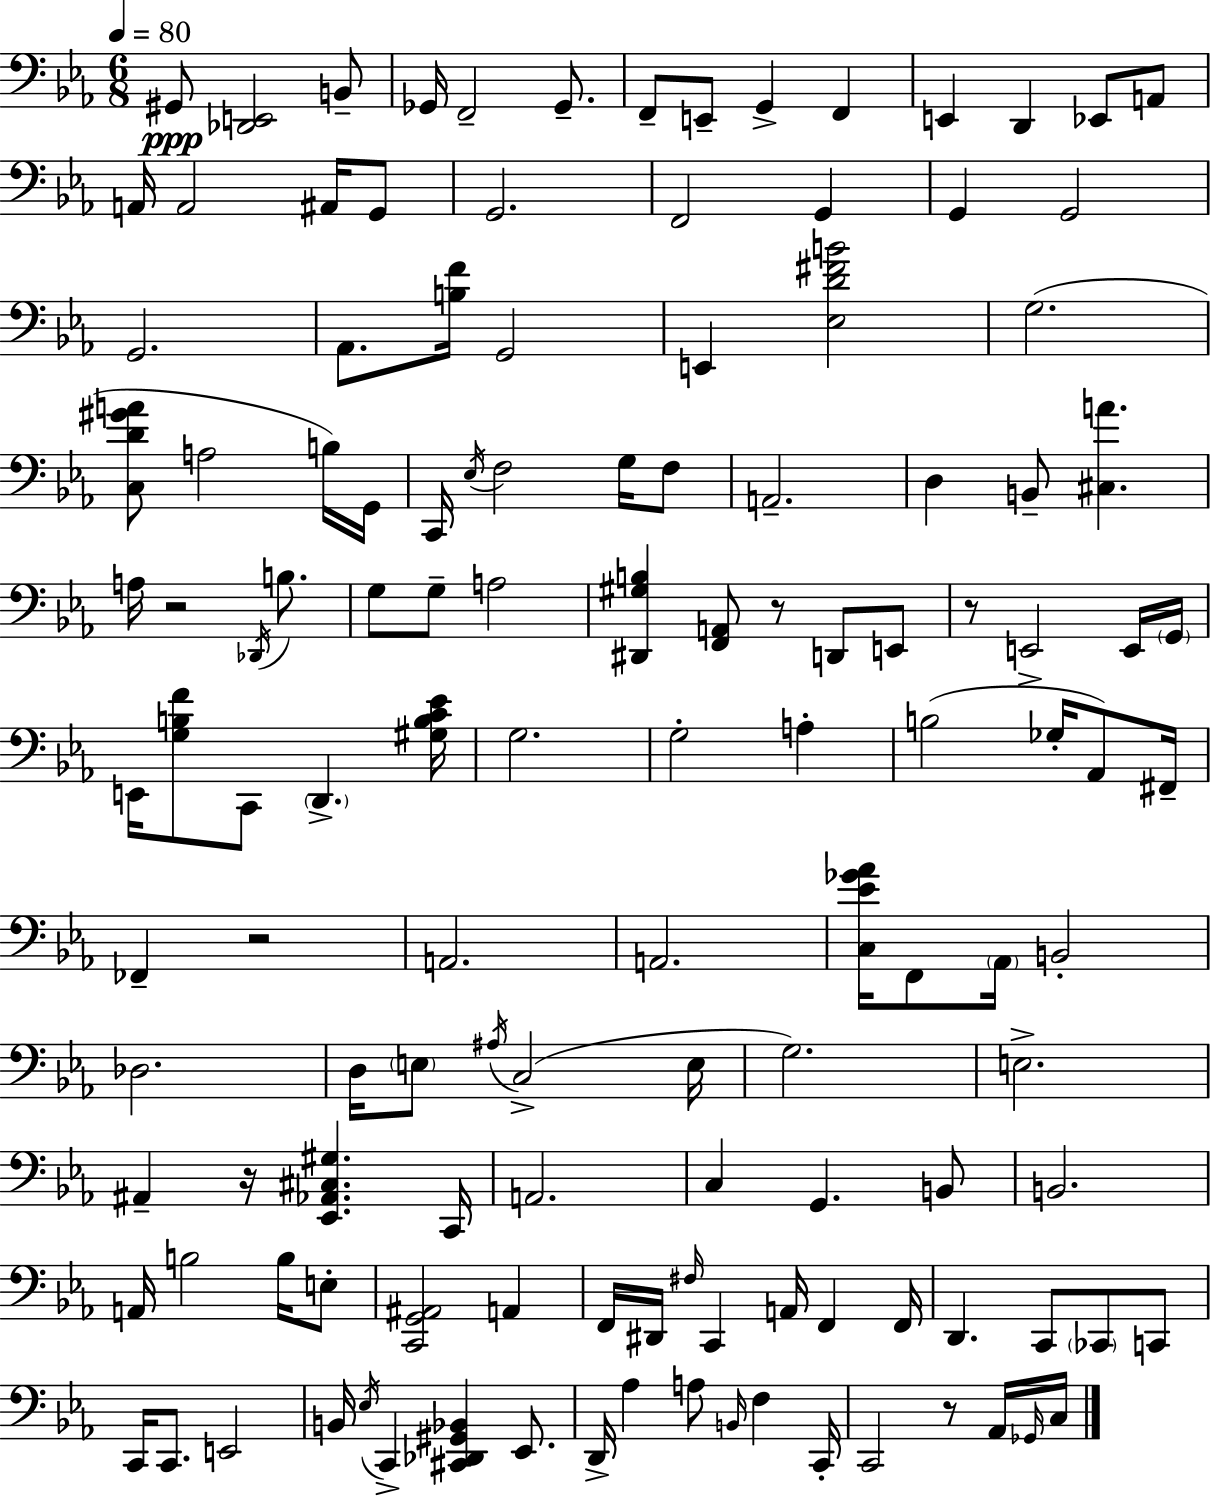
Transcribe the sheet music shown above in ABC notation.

X:1
T:
M:6/8
L:1/8
Q:1/4=80
K:Cm clef=bass
!ppp!^G,, [_D,,=E,,]4 !tenuto!=B,, | _G,,/2 !tenuto!F,,4 !tenuto!_G,,3/2 | !tenuto!F,, !tenuto!=E,, !accent!G,,2 F,,2 | =E,,2 D,,2 _E,, =A,, |
=A,,/2 =A,,4 ^A,,/2 G,, | G,,6 | F,,4 G,,2 | G,,2 G,,4 |
G,,6 | A,,3/2 [=B,F]/2 G,,4 | =E,,2 [_E,D^F=B]4 | (G,6 |
[C,D^G=A] =A,4 =B,/2) =G,,/2 | C,,/2 {/E,/2} F,4 G,/2 F, | !tenuto!=A,,6 | D,2 !tenuto!=B,, [^C,=A]3 |
=A,/2 z4 {/_D,,/2} =B,3/2 | G, !tenuto!G, =A,4 | [^D,,^G,=B,]2 [F,,=A,,] z =D,, =E,, | z !accent!=E,,4 =E,,/2 G,,/2 |
=E,,/2 [G,=B,F] C,, !accent!D,,3 [^G,=B,C_E]/2 | G,6 | .G,4 .=A,2 | (=B,4 ._G,/2 A,,) !tenuto!^F,,/2 |
!tenuto!_F,,2 z4 | =A,,6 | =A,,6 | [C,E_GA]/2 F,, A,,/2 .=B,,4 |
_D,6 | D,/2 =E, {/^A,/2} (!accent!C,4 =E,/2 | G,6) | !accent!=E,6 |
!tenuto!^A,,2 z/2 [E,,_A,,^C,^G,]3 =C,,/2 | =A,,6 | C,2 G,,3 =B,, | =B,,6 |
=A,,/2 =B,4 =B,/2 .=E, | [C,,G,,^A,,]4 =A,,2 | F,,/2 ^D,,/2 {^F,/2} C,,2 =A,,/2 =F,,2 =F,,/2 | D,,3 C,, _C,, =C,, |
C,,/2 C,,3/2 =E,,4 | =B,,/2 {/E,/2} !accent!C,,2 [^C,,_D,,^G,,_B,,]2 E,,3/2 | !accent!D,,/2 A,2 =A, {=B,,/2} F,2 .C,,/2 | C,,4 z A,,/2 {_G,,/2} C,/2 |]